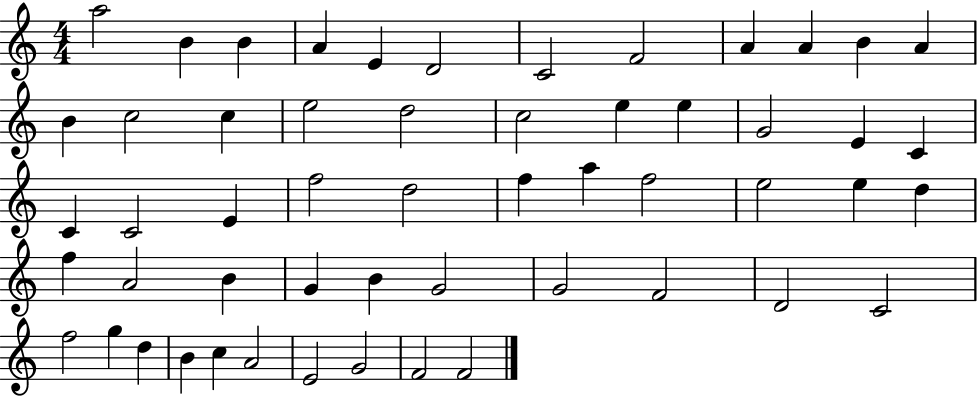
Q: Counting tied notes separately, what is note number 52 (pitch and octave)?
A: G4